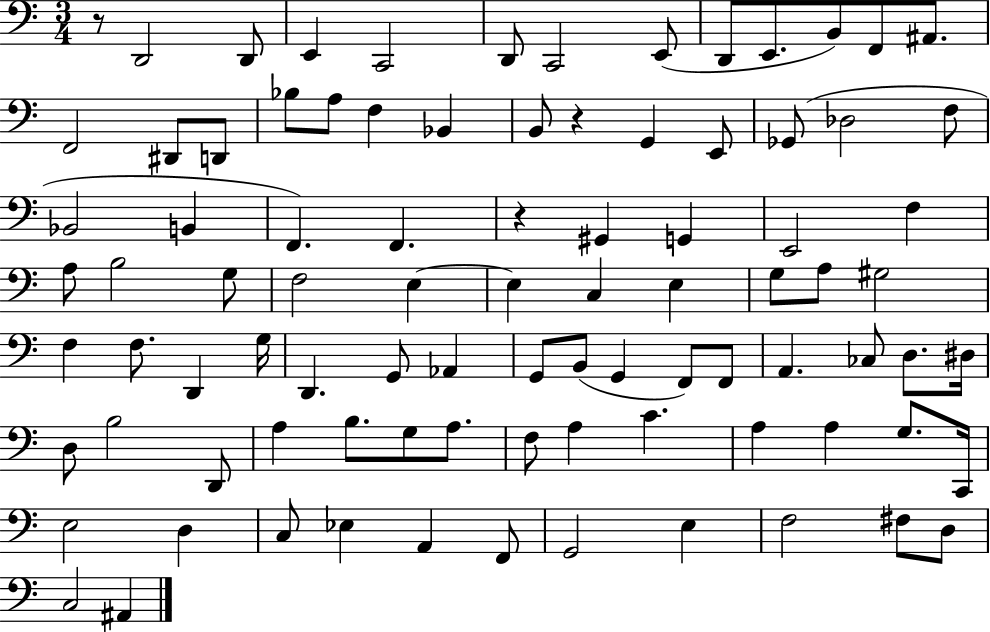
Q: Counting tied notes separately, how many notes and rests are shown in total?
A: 90